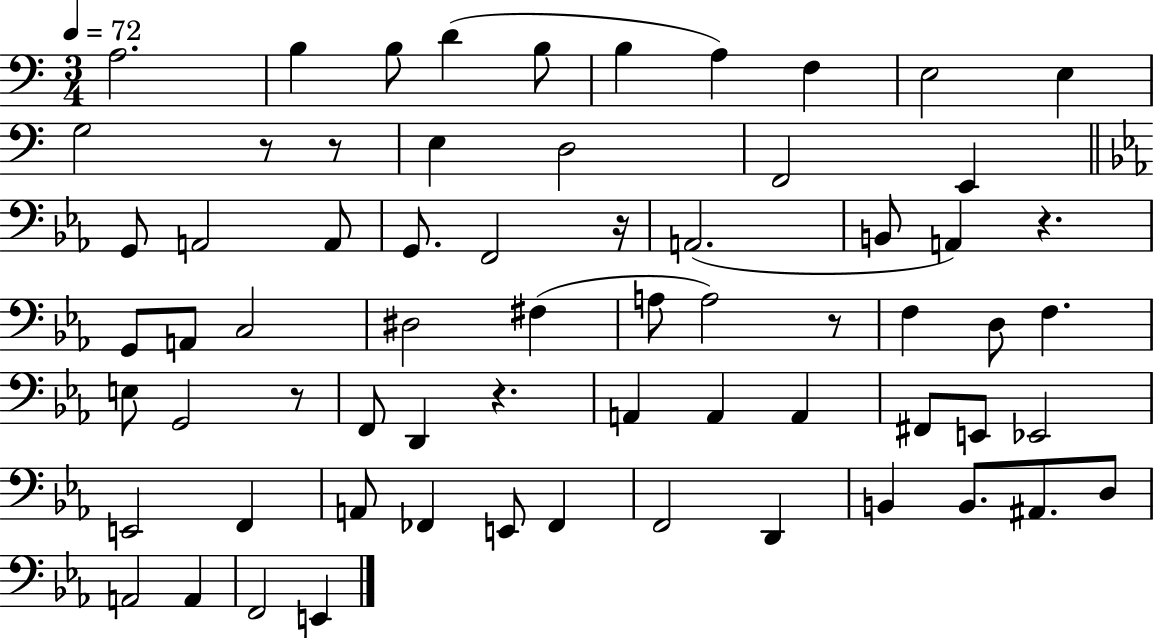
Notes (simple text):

A3/h. B3/q B3/e D4/q B3/e B3/q A3/q F3/q E3/h E3/q G3/h R/e R/e E3/q D3/h F2/h E2/q G2/e A2/h A2/e G2/e. F2/h R/s A2/h. B2/e A2/q R/q. G2/e A2/e C3/h D#3/h F#3/q A3/e A3/h R/e F3/q D3/e F3/q. E3/e G2/h R/e F2/e D2/q R/q. A2/q A2/q A2/q F#2/e E2/e Eb2/h E2/h F2/q A2/e Fb2/q E2/e Fb2/q F2/h D2/q B2/q B2/e. A#2/e. D3/e A2/h A2/q F2/h E2/q